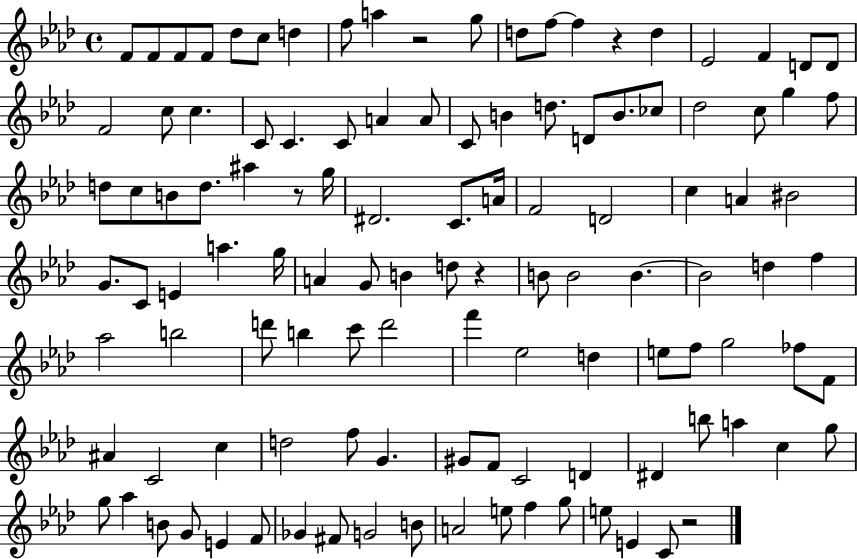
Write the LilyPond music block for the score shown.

{
  \clef treble
  \time 4/4
  \defaultTimeSignature
  \key aes \major
  f'8 f'8 f'8 f'8 des''8 c''8 d''4 | f''8 a''4 r2 g''8 | d''8 f''8~ f''4 r4 d''4 | ees'2 f'4 d'8 d'8 | \break f'2 c''8 c''4. | c'8 c'4. c'8 a'4 a'8 | c'8 b'4 d''8. d'8 b'8. ces''8 | des''2 c''8 g''4 f''8 | \break d''8 c''8 b'8 d''8. ais''4 r8 g''16 | dis'2. c'8. a'16 | f'2 d'2 | c''4 a'4 bis'2 | \break g'8. c'8 e'4 a''4. g''16 | a'4 g'8 b'4 d''8 r4 | b'8 b'2 b'4.~ | b'2 d''4 f''4 | \break aes''2 b''2 | d'''8 b''4 c'''8 d'''2 | f'''4 ees''2 d''4 | e''8 f''8 g''2 fes''8 f'8 | \break ais'4 c'2 c''4 | d''2 f''8 g'4. | gis'8 f'8 c'2 d'4 | dis'4 b''8 a''4 c''4 g''8 | \break g''8 aes''4 b'8 g'8 e'4 f'8 | ges'4 fis'8 g'2 b'8 | a'2 e''8 f''4 g''8 | e''8 e'4 c'8 r2 | \break \bar "|."
}